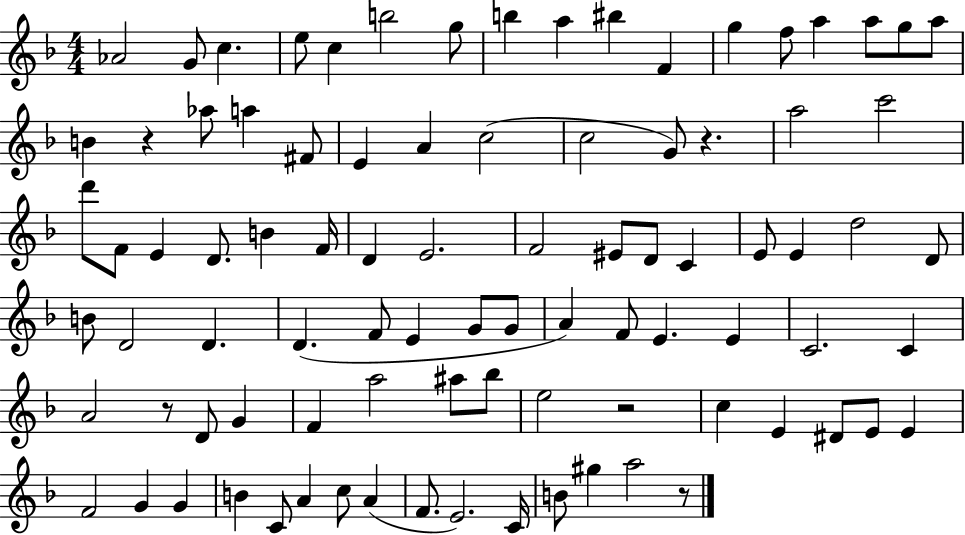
Ab4/h G4/e C5/q. E5/e C5/q B5/h G5/e B5/q A5/q B#5/q F4/q G5/q F5/e A5/q A5/e G5/e A5/e B4/q R/q Ab5/e A5/q F#4/e E4/q A4/q C5/h C5/h G4/e R/q. A5/h C6/h D6/e F4/e E4/q D4/e. B4/q F4/s D4/q E4/h. F4/h E#4/e D4/e C4/q E4/e E4/q D5/h D4/e B4/e D4/h D4/q. D4/q. F4/e E4/q G4/e G4/e A4/q F4/e E4/q. E4/q C4/h. C4/q A4/h R/e D4/e G4/q F4/q A5/h A#5/e Bb5/e E5/h R/h C5/q E4/q D#4/e E4/e E4/q F4/h G4/q G4/q B4/q C4/e A4/q C5/e A4/q F4/e. E4/h. C4/s B4/e G#5/q A5/h R/e